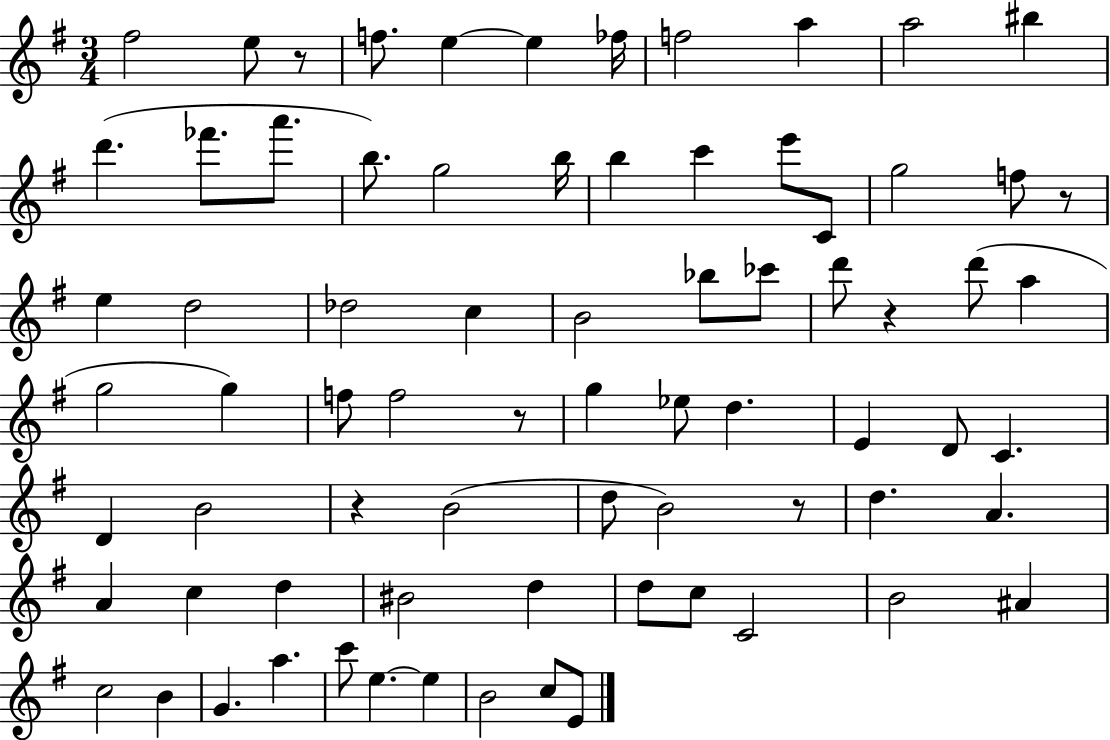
X:1
T:
M:3/4
L:1/8
K:G
f4 e z | =f3/2 e2- e2 _f/2 | =f4 a2 | a4 ^b2 |
(d'3 _f'3/2 a'3/2 | b3/2) g4 b/2 | b2 c'2 e' C | g4 =f z |
e2 d4 | _d4 c2 | B4 _b _c' | d' z2 (d' a2 |
g4 g2) | =f =f4 z | g2 _e d3 | E2 D C3 |
D2 B4 | z2 (B4 | d B4) z | d3 A3 |
A2 c2 d2 | ^B4 d2 | d c C4 | B4 ^A2 |
c4 B2 | G3 a3 | c' e3- e2 | B4 c E |]